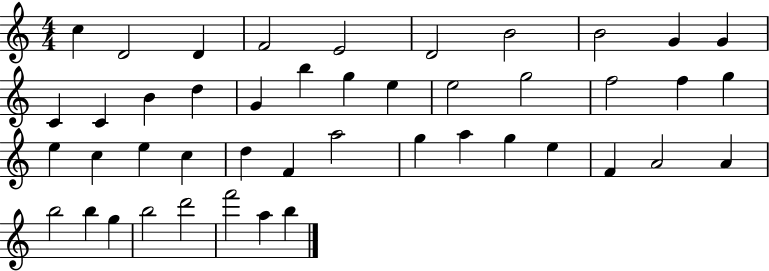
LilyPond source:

{
  \clef treble
  \numericTimeSignature
  \time 4/4
  \key c \major
  c''4 d'2 d'4 | f'2 e'2 | d'2 b'2 | b'2 g'4 g'4 | \break c'4 c'4 b'4 d''4 | g'4 b''4 g''4 e''4 | e''2 g''2 | f''2 f''4 g''4 | \break e''4 c''4 e''4 c''4 | d''4 f'4 a''2 | g''4 a''4 g''4 e''4 | f'4 a'2 a'4 | \break b''2 b''4 g''4 | b''2 d'''2 | f'''2 a''4 b''4 | \bar "|."
}